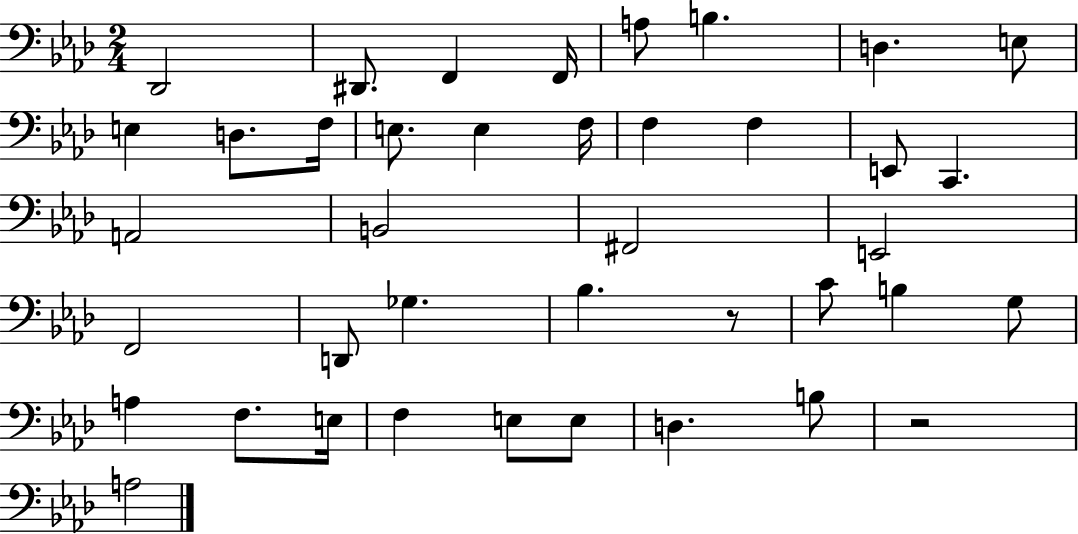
X:1
T:
M:2/4
L:1/8
K:Ab clef=bass
D,,4 | ^D,,3/2 F,,2 F,,/2 | =A, =B,3 | =D,3 =E, |
=E,2 =D,3/2 F,/2 | =E,3/2 =E,2 F,/2 | F,2 F,2 | =E,, C,,3 |
=A,,4 | =B,,4 | ^F,,4 | =E,,4 |
F,,4 | =D,, _G,3 | B,3 z | C =B,2 G, |
=A,2 F,3/2 =E,/2 | F,2 =E, =E, | =D,3 =B, | z4 |
=A,4 |]